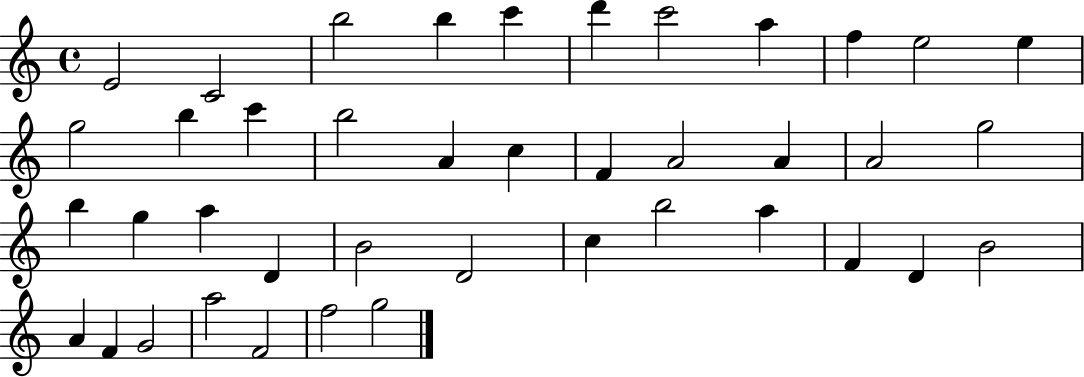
{
  \clef treble
  \time 4/4
  \defaultTimeSignature
  \key c \major
  e'2 c'2 | b''2 b''4 c'''4 | d'''4 c'''2 a''4 | f''4 e''2 e''4 | \break g''2 b''4 c'''4 | b''2 a'4 c''4 | f'4 a'2 a'4 | a'2 g''2 | \break b''4 g''4 a''4 d'4 | b'2 d'2 | c''4 b''2 a''4 | f'4 d'4 b'2 | \break a'4 f'4 g'2 | a''2 f'2 | f''2 g''2 | \bar "|."
}